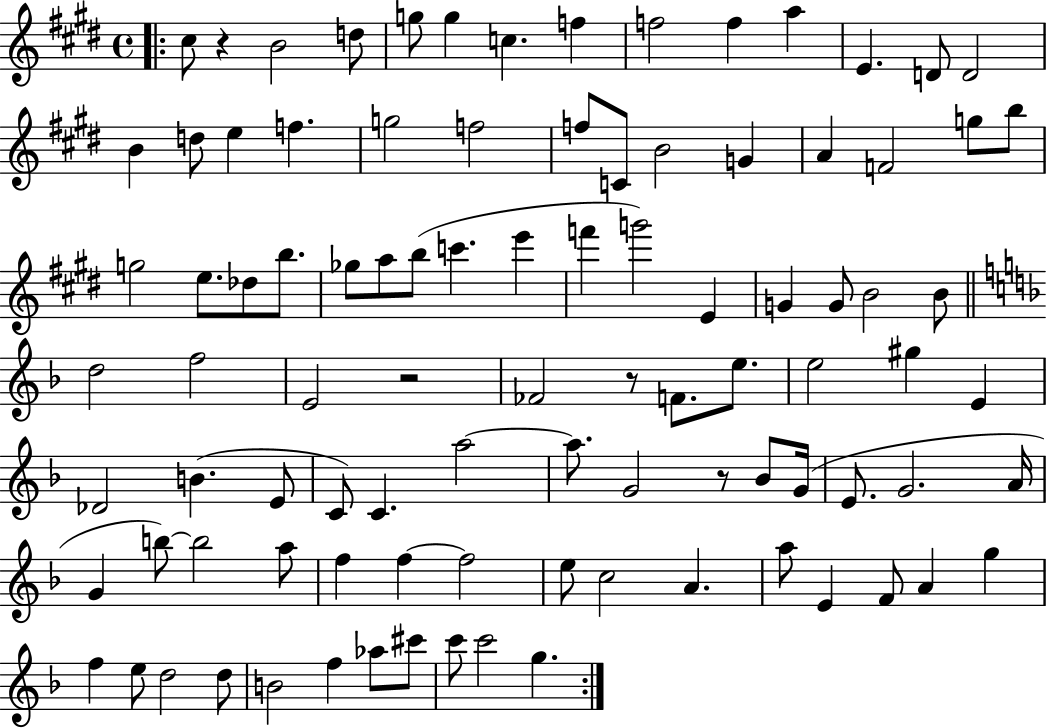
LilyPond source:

{
  \clef treble
  \time 4/4
  \defaultTimeSignature
  \key e \major
  \repeat volta 2 { \bar ".|:" cis''8 r4 b'2 d''8 | g''8 g''4 c''4. f''4 | f''2 f''4 a''4 | e'4. d'8 d'2 | \break b'4 d''8 e''4 f''4. | g''2 f''2 | f''8 c'8 b'2 g'4 | a'4 f'2 g''8 b''8 | \break g''2 e''8. des''8 b''8. | ges''8 a''8 b''8( c'''4. e'''4 | f'''4 g'''2) e'4 | g'4 g'8 b'2 b'8 | \break \bar "||" \break \key f \major d''2 f''2 | e'2 r2 | fes'2 r8 f'8. e''8. | e''2 gis''4 e'4 | \break des'2 b'4.( e'8 | c'8) c'4. a''2~ | a''8. g'2 r8 bes'8 g'16( | e'8. g'2. a'16 | \break g'4 b''8~) b''2 a''8 | f''4 f''4~ f''2 | e''8 c''2 a'4. | a''8 e'4 f'8 a'4 g''4 | \break f''4 e''8 d''2 d''8 | b'2 f''4 aes''8 cis'''8 | c'''8 c'''2 g''4. | }
}